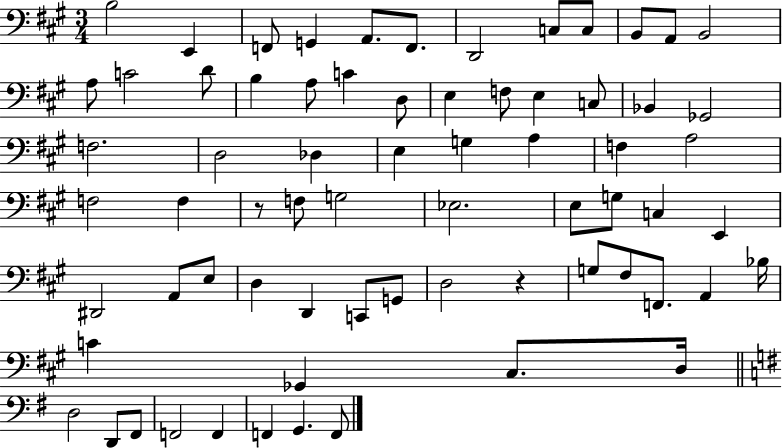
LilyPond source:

{
  \clef bass
  \numericTimeSignature
  \time 3/4
  \key a \major
  b2 e,4 | f,8 g,4 a,8. f,8. | d,2 c8 c8 | b,8 a,8 b,2 | \break a8 c'2 d'8 | b4 a8 c'4 d8 | e4 f8 e4 c8 | bes,4 ges,2 | \break f2. | d2 des4 | e4 g4 a4 | f4 a2 | \break f2 f4 | r8 f8 g2 | ees2. | e8 g8 c4 e,4 | \break dis,2 a,8 e8 | d4 d,4 c,8 g,8 | d2 r4 | g8 fis8 f,8. a,4 bes16 | \break c'4 ges,4 cis8. d16 | \bar "||" \break \key g \major d2 d,8 fis,8 | f,2 f,4 | f,4 g,4. f,8 | \bar "|."
}